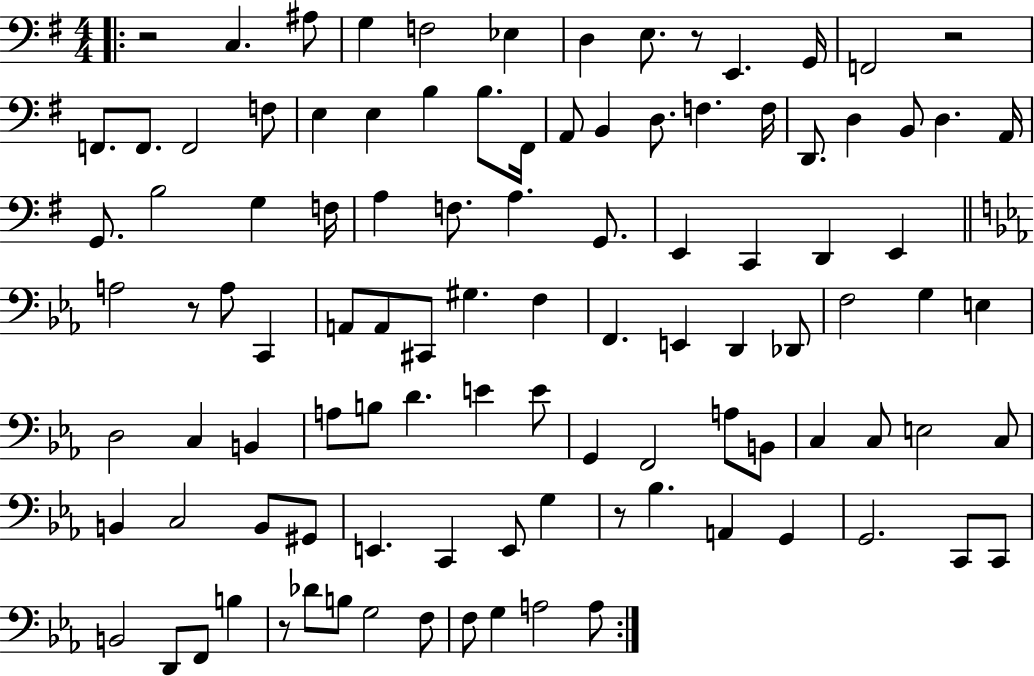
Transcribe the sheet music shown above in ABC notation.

X:1
T:
M:4/4
L:1/8
K:G clef=bass
|: z4 C,3 ^A, | G,2 =F,4 _E,2 | D,2 E,3/2 z E,,3 G,,/2 | =F,,4 z4 |
=F,,3/2 =F,,3/2 =F,,4 =F, | E,2 E,2 B,2 B,3/2 F,,/2 | A,, B,,2 D,3/2 =F,3 =F,/2 | D,,3/2 D,2 B,, D,3 A,,/2 |
G,,3/2 B,4 G,2 =F,/2 | A,2 =F,3/2 A,3 G,,3/2 | E,,2 C,,2 D,,2 E,,2 ||
K:Eb clef=bass
=A,4 z =A, C,,2 | =A,, =A,, ^C,, ^G,3 F,2 | F,,3 =E,,2 D,,2 _D,, | F,4 G,2 =E,2 |
D,4 C,2 =B,,2 | =A, =B, D3 =E2 =E | G,,2 F,,4 =A, =B,, | C,2 C, =E,4 C, |
=B,,2 C,4 =B,, ^G,, | =E,,3 C,,2 =E,, G,2 | z B,3 =A,,2 G,,2 | G,,6 C,, C,, |
=B,,4 D,, F,, =B,2 | z _D =B, G,4 F, | F, G,2 =A,4 =A, :|